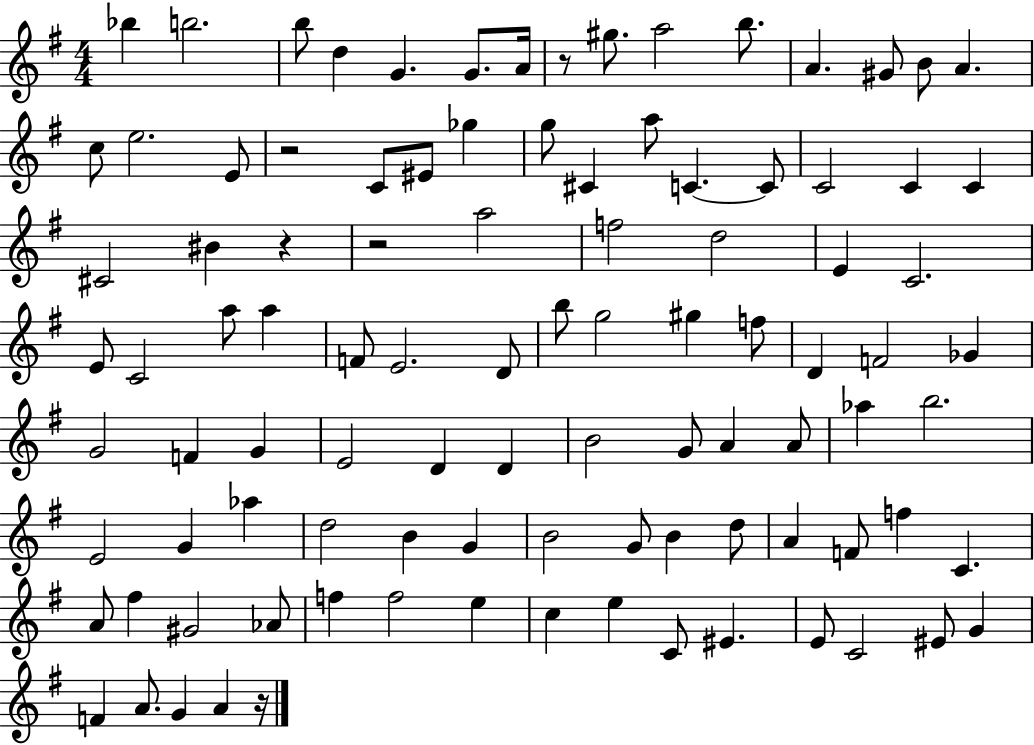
X:1
T:
M:4/4
L:1/8
K:G
_b2 =b6 | b d2 G3 G3/2 A/2 | z ^g3/2 a4 b3/2 | A3 ^G B A3 |
c e6 E | z4 C ^E _g2 | g ^C2 a =C3- =C | C4 C2 C2 |
^C4 ^B2 z2 | z4 a4 | =f4 d4 | E2 C6 |
E C4 a a2 | =F E6 D | b g4 ^g2 =f | D2 =F4 _G2 |
G4 =F2 G2 | E4 D2 D2 | B4 G A2 A | _a2 b6 |
E4 G2 _a2 | d4 B2 G2 | B4 G B2 d | A2 =F =f2 C3 |
A f2 ^G4 _A | =f2 =f4 e2 | c2 e2 C ^E3 | E C4 ^E G2 |
=F2 A3/2 G2 A2 z/2 |]